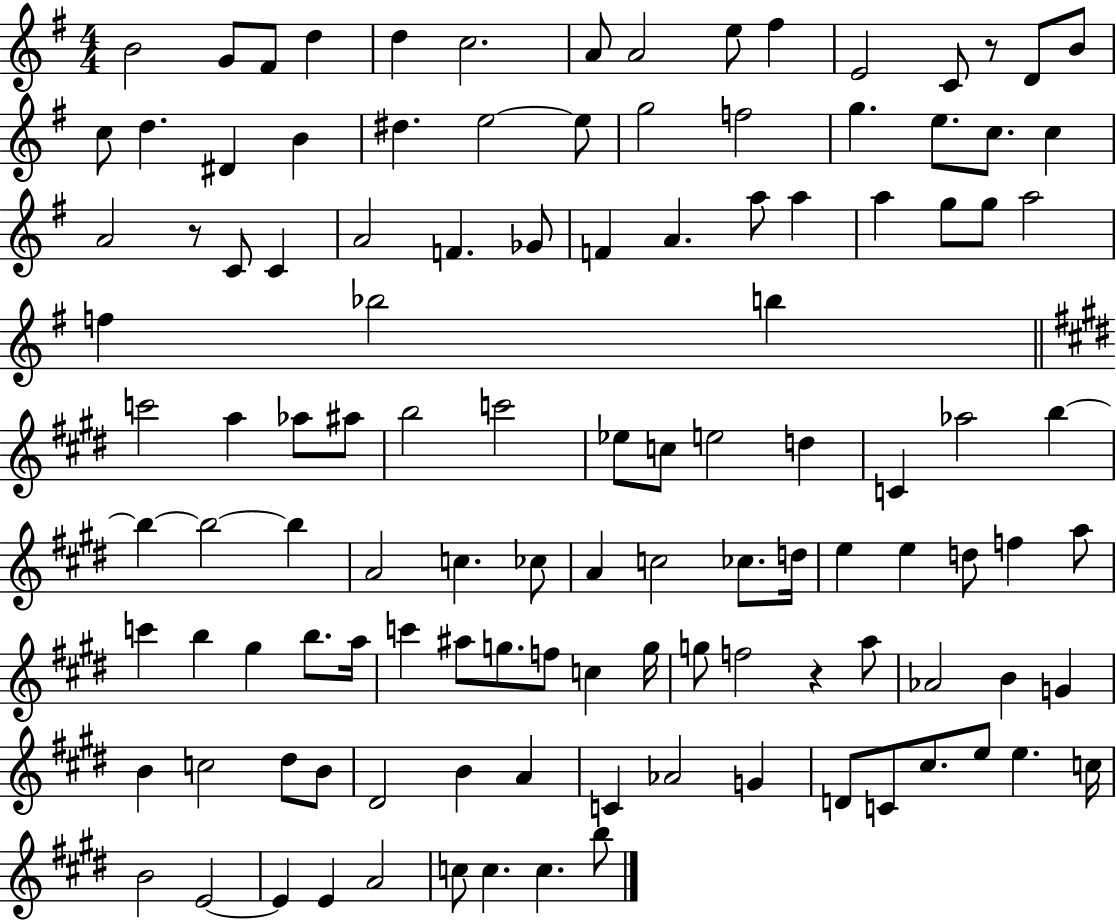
X:1
T:
M:4/4
L:1/8
K:G
B4 G F d2 | d2 c6 | A A4 e f2 | E4 C z D B |
c d3 ^D2 B2 | ^d3 e4- e | g4 =f4 | g3 e3/2 c3/2 c2 |
A4 z C C2 | A4 =F3 _G | =F2 A3 a a2 | a2 g g a4 |
=f2 _b4 =b2 ||
K:E
=c'4 a2 _a ^a | b4 =c'4 | _e =c =e4 =d2 | =C2 _a4 b2- |
b2- b4- b2 | A4 =c3 _c | A2 =c4 _c3/2 =d/2 | e2 e2 =d =f2 a |
=c'2 b2 g2 b3/2 a/2 | =c'2 ^a =g3/2 =f =c2 =g/2 | =g =f4 z2 a | _A4 B2 =G2 |
B2 =c4 d B | D4 B2 A2 | =C2 _A4 =G2 | =D =C ^c3/2 e e3 =c/2 |
B4 E4- | E2 E2 A4 | =c =c3 =c3 b |]